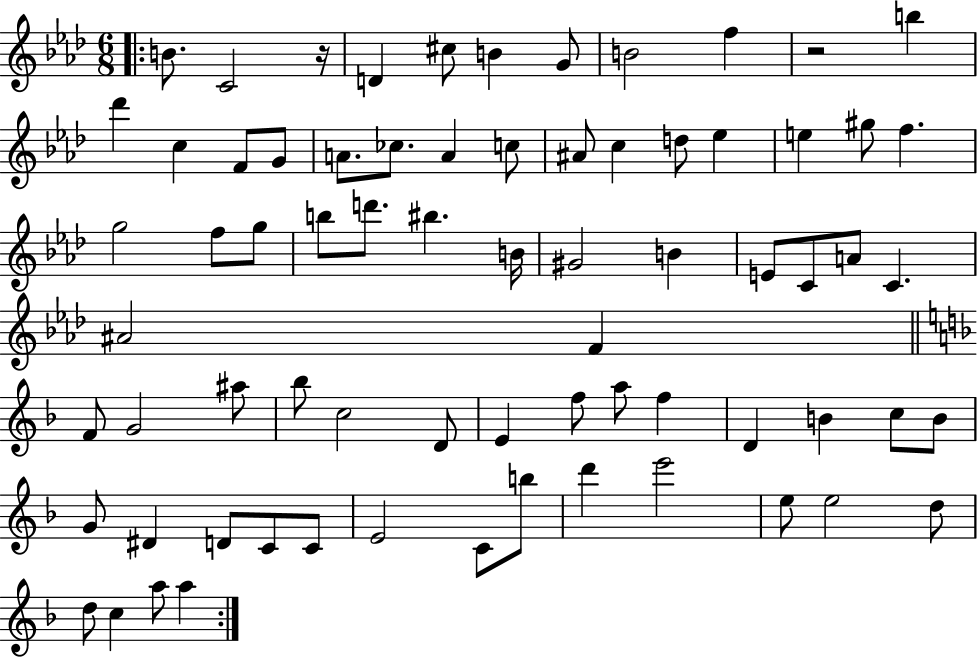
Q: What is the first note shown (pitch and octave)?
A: B4